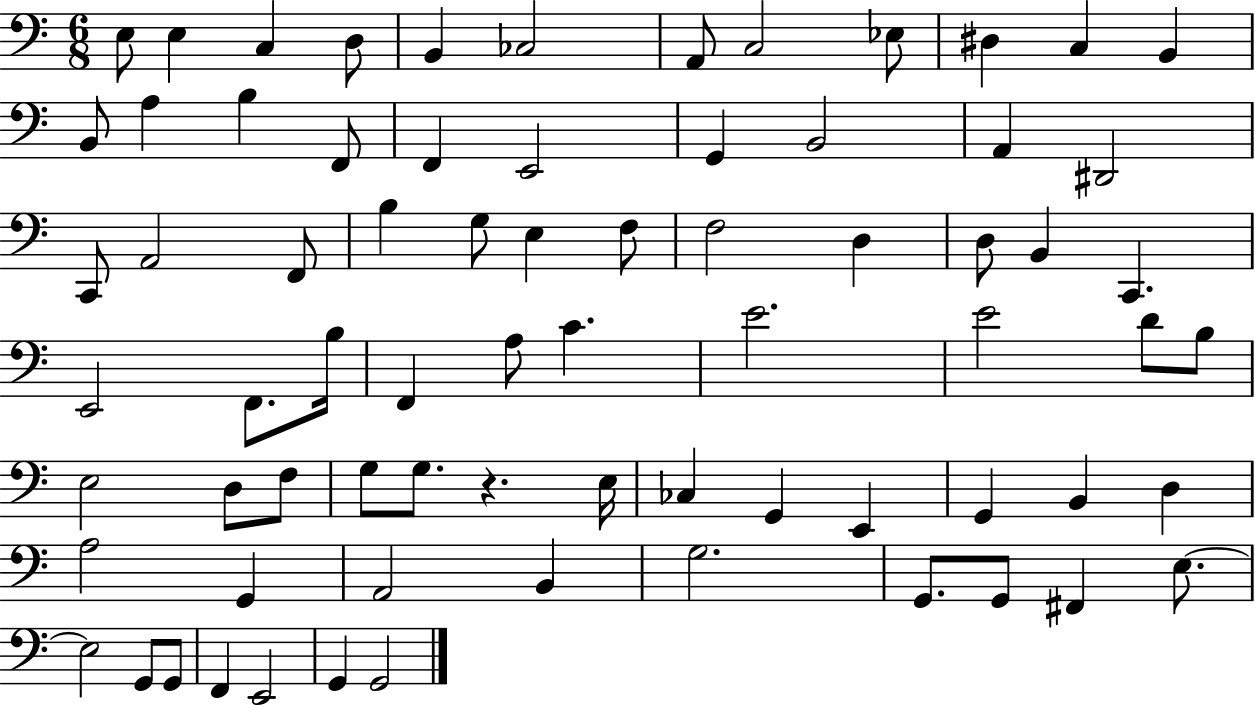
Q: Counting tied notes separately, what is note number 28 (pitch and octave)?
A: E3